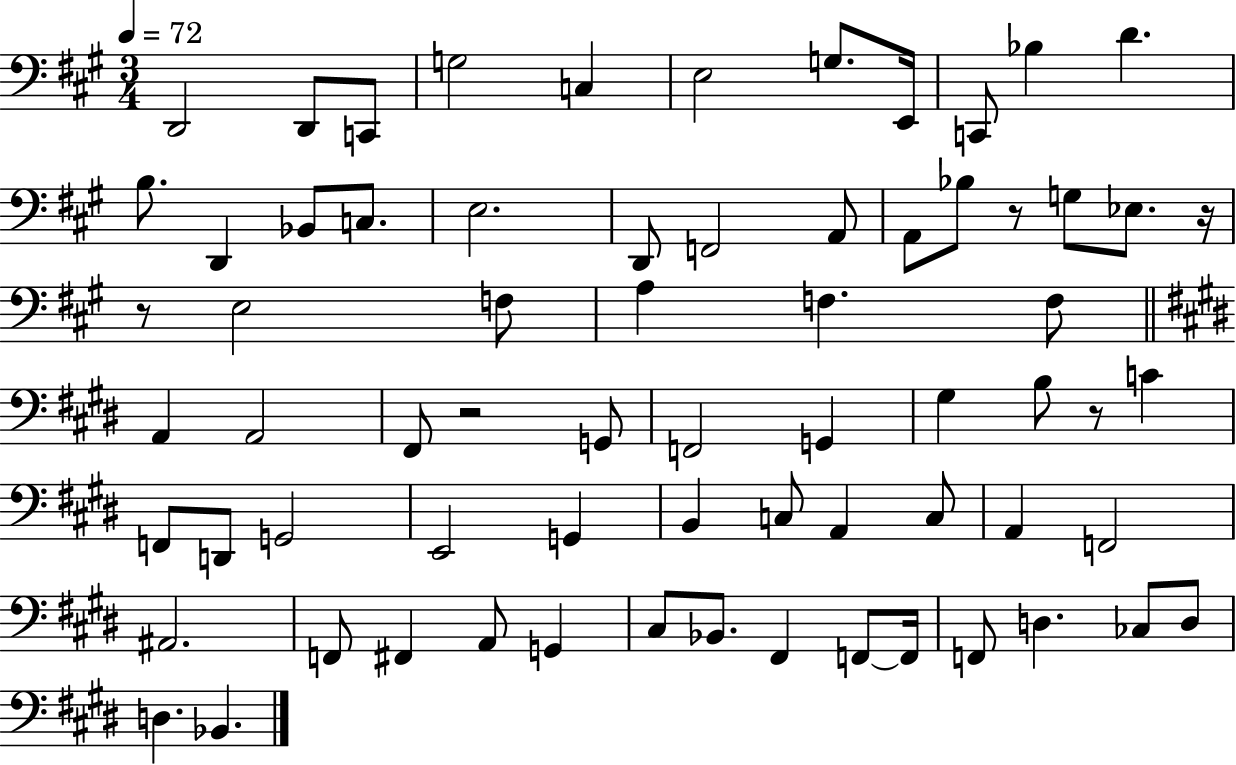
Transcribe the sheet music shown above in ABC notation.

X:1
T:
M:3/4
L:1/8
Q:1/4=72
K:A clef=bass
D,,4 D,, =C,, | =G,4 =C,2 | E,4 =G,3/2 E,,/2 | =C,, _B,2 D3 |
B,3/2 D,,2 _B,, =C,3/2 | E,6 | D,, =F,,4 A,, | A,, _B, z =G, _E,3/2 z/2 |
z E,4 =F, | A,2 =F,3 =F, ||
K:E clef=bass
A,,2 A,,4 | F,, z4 =G,, | =F,,4 =G,,2 | G,2 B, z =C2 |
=F,, =D,, =G,,4 | E,,4 =G,,2 | B,,2 =C, A,,2 =C, | A,,2 =F,,4 |
^A,,6 | =F,, ^F,,2 A,, =G,,2 | C, _B,,3/2 F,,2 =F,,- =F,,/2 | =F,, =D,3 _C, =D, |
=D,3 _B,,3 |]